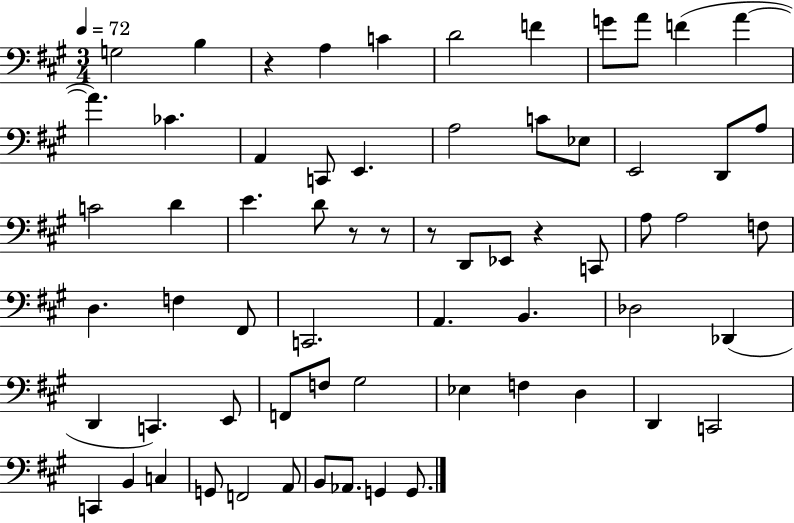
G3/h B3/q R/q A3/q C4/q D4/h F4/q G4/e A4/e F4/q A4/q A4/q. Cb4/q. A2/q C2/e E2/q. A3/h C4/e Eb3/e E2/h D2/e A3/e C4/h D4/q E4/q. D4/e R/e R/e R/e D2/e Eb2/e R/q C2/e A3/e A3/h F3/e D3/q. F3/q F#2/e C2/h. A2/q. B2/q. Db3/h Db2/q D2/q C2/q. E2/e F2/e F3/e G#3/h Eb3/q F3/q D3/q D2/q C2/h C2/q B2/q C3/q G2/e F2/h A2/e B2/e Ab2/e. G2/q G2/e.